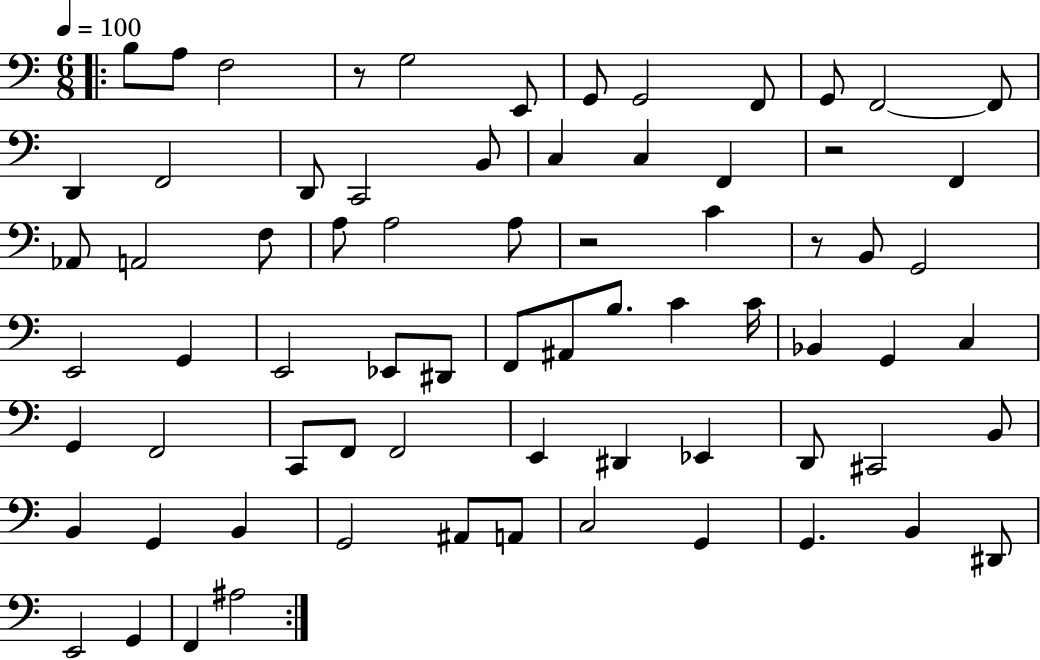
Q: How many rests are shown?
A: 4